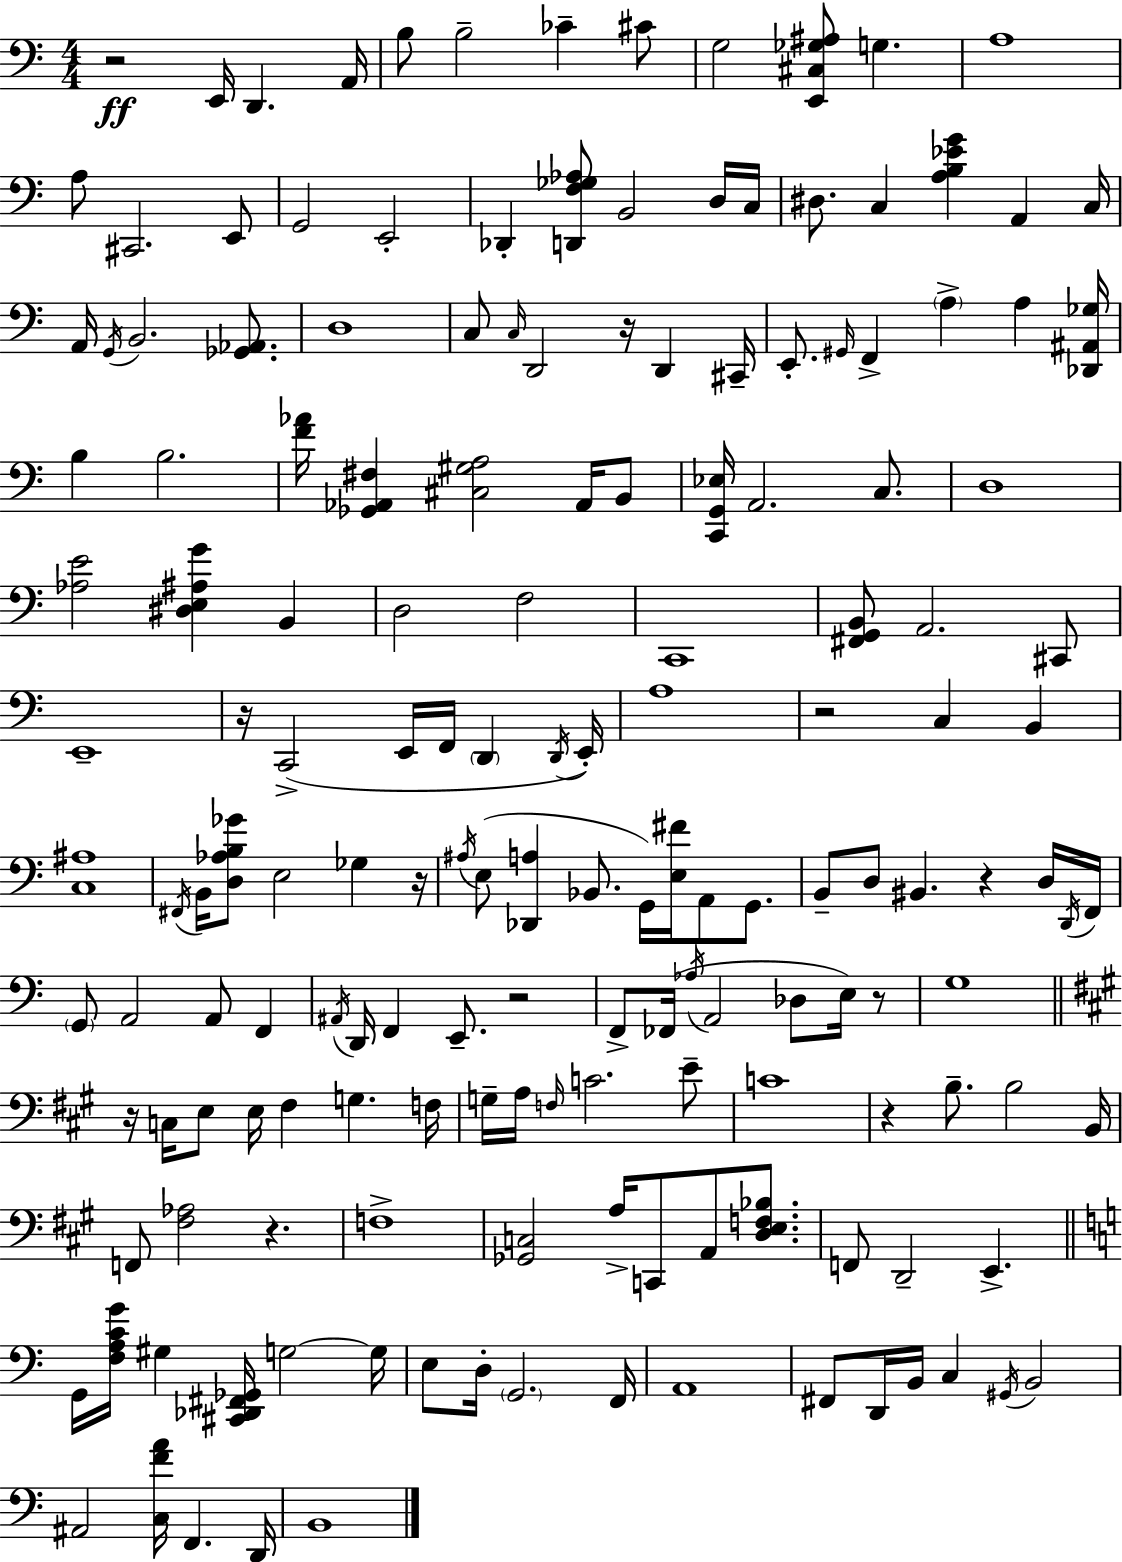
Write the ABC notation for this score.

X:1
T:
M:4/4
L:1/8
K:C clef=bass
!ff!z4 E,,/2 D,,3 A,,/2 | B, !tenuto!B,4 !tenuto!_C2 ^C | G,4 [E,,^C,_G,^A,] =G,3 | A,8 |
A, ^C,,6 E,, | G,,4 .E,,4 | ._D,,2 [=D,,F,_G,_A,] B,,4 =D,/2 C,/2 | ^D,3/2 C,2 [A,B,_EG]2 A,,2 C,/2 |
A,,/2 {/G,,/2} B,,6 [_G,,_A,,]3/2 | D,8 | C, {C,/2} D,,4 z/2 D,,2 !tenuto!^C,,/2 | .E,,3/2 {^G,,/2} !accent!F,,2 !accent!A,2 A,2 [_D,,^A,,_G,]/2 |
B,2 B,6 | [F_A]/2 [_G,,_A,,^F,]2 [^C,^G,=A,]4 _A,,/2 B,, | [C,,G,,_E,]/2 A,,6 C,3/2 | D,8 |
[_A,E]4 [^D,E,^A,G]2 B,,2 | D,4 F,4 | C,,8 | [^F,,G,,B,,] A,,6 ^C,, |
!tenuto!E,,8 | z/2 (!accent!C,,4 E,,/2 F,,/2 D,,2 {/D,,/2} .E,,/2) | A,8 | z4 C,2 B,,2 |
[C,^A,]8 | {/^F,,/2} B,,/2 [D,_A,B,_G] E,4 _G,2 z/2 | {/^A,/2} (E, [_D,,=A,]2 _B,,3/2 G,,/2) [E,^F]/2 =A,, G,,3/2 | !tenuto!B,, D, ^B,,3 z2 D,/2 {/D,,/2} F,,/2 |
G,, A,,4 A,, F,,2 | {/^A,,/2} D,,/2 F,,2 !tenuto!E,,3/2 z4 | !accent!F,, (_F,,/2 {/_A,/2} =A,,4 _D, E,/2) z | G,8 ||
K:A clef=bass
z/2 =C,/2 E, E,/2 F,2 =G,3 =F,/2 | !tenuto!=G,/2 A,/2 {=F,/2} =C6 !tenuto!E | =C8 | z2 !tenuto!B,3/2 B,4 B,,/2 |
=F,, [^F,_A,]4 z3 | !accent!=F,8 | [_G,,=C,]4 !accent!A,/2 =C,, A,, [D,E,=F,_B,]3/2 | =F,, !tenuto!D,,4 !accent!E,,3 ||
K:C clef=bass
G,,/2 [F,A,CG]/2 ^G,2 [^C,,_D,,^F,,_G,,]/2 =G,4- =G,/2 | E, .D,/2 G,,6 F,,/2 | A,,8 | ^F,, D,,/2 B,,/2 C,2 {/^G,,/2} B,,4 |
^A,,4 [C,F=A]/2 F,,3 D,,/2 | B,,8 |]